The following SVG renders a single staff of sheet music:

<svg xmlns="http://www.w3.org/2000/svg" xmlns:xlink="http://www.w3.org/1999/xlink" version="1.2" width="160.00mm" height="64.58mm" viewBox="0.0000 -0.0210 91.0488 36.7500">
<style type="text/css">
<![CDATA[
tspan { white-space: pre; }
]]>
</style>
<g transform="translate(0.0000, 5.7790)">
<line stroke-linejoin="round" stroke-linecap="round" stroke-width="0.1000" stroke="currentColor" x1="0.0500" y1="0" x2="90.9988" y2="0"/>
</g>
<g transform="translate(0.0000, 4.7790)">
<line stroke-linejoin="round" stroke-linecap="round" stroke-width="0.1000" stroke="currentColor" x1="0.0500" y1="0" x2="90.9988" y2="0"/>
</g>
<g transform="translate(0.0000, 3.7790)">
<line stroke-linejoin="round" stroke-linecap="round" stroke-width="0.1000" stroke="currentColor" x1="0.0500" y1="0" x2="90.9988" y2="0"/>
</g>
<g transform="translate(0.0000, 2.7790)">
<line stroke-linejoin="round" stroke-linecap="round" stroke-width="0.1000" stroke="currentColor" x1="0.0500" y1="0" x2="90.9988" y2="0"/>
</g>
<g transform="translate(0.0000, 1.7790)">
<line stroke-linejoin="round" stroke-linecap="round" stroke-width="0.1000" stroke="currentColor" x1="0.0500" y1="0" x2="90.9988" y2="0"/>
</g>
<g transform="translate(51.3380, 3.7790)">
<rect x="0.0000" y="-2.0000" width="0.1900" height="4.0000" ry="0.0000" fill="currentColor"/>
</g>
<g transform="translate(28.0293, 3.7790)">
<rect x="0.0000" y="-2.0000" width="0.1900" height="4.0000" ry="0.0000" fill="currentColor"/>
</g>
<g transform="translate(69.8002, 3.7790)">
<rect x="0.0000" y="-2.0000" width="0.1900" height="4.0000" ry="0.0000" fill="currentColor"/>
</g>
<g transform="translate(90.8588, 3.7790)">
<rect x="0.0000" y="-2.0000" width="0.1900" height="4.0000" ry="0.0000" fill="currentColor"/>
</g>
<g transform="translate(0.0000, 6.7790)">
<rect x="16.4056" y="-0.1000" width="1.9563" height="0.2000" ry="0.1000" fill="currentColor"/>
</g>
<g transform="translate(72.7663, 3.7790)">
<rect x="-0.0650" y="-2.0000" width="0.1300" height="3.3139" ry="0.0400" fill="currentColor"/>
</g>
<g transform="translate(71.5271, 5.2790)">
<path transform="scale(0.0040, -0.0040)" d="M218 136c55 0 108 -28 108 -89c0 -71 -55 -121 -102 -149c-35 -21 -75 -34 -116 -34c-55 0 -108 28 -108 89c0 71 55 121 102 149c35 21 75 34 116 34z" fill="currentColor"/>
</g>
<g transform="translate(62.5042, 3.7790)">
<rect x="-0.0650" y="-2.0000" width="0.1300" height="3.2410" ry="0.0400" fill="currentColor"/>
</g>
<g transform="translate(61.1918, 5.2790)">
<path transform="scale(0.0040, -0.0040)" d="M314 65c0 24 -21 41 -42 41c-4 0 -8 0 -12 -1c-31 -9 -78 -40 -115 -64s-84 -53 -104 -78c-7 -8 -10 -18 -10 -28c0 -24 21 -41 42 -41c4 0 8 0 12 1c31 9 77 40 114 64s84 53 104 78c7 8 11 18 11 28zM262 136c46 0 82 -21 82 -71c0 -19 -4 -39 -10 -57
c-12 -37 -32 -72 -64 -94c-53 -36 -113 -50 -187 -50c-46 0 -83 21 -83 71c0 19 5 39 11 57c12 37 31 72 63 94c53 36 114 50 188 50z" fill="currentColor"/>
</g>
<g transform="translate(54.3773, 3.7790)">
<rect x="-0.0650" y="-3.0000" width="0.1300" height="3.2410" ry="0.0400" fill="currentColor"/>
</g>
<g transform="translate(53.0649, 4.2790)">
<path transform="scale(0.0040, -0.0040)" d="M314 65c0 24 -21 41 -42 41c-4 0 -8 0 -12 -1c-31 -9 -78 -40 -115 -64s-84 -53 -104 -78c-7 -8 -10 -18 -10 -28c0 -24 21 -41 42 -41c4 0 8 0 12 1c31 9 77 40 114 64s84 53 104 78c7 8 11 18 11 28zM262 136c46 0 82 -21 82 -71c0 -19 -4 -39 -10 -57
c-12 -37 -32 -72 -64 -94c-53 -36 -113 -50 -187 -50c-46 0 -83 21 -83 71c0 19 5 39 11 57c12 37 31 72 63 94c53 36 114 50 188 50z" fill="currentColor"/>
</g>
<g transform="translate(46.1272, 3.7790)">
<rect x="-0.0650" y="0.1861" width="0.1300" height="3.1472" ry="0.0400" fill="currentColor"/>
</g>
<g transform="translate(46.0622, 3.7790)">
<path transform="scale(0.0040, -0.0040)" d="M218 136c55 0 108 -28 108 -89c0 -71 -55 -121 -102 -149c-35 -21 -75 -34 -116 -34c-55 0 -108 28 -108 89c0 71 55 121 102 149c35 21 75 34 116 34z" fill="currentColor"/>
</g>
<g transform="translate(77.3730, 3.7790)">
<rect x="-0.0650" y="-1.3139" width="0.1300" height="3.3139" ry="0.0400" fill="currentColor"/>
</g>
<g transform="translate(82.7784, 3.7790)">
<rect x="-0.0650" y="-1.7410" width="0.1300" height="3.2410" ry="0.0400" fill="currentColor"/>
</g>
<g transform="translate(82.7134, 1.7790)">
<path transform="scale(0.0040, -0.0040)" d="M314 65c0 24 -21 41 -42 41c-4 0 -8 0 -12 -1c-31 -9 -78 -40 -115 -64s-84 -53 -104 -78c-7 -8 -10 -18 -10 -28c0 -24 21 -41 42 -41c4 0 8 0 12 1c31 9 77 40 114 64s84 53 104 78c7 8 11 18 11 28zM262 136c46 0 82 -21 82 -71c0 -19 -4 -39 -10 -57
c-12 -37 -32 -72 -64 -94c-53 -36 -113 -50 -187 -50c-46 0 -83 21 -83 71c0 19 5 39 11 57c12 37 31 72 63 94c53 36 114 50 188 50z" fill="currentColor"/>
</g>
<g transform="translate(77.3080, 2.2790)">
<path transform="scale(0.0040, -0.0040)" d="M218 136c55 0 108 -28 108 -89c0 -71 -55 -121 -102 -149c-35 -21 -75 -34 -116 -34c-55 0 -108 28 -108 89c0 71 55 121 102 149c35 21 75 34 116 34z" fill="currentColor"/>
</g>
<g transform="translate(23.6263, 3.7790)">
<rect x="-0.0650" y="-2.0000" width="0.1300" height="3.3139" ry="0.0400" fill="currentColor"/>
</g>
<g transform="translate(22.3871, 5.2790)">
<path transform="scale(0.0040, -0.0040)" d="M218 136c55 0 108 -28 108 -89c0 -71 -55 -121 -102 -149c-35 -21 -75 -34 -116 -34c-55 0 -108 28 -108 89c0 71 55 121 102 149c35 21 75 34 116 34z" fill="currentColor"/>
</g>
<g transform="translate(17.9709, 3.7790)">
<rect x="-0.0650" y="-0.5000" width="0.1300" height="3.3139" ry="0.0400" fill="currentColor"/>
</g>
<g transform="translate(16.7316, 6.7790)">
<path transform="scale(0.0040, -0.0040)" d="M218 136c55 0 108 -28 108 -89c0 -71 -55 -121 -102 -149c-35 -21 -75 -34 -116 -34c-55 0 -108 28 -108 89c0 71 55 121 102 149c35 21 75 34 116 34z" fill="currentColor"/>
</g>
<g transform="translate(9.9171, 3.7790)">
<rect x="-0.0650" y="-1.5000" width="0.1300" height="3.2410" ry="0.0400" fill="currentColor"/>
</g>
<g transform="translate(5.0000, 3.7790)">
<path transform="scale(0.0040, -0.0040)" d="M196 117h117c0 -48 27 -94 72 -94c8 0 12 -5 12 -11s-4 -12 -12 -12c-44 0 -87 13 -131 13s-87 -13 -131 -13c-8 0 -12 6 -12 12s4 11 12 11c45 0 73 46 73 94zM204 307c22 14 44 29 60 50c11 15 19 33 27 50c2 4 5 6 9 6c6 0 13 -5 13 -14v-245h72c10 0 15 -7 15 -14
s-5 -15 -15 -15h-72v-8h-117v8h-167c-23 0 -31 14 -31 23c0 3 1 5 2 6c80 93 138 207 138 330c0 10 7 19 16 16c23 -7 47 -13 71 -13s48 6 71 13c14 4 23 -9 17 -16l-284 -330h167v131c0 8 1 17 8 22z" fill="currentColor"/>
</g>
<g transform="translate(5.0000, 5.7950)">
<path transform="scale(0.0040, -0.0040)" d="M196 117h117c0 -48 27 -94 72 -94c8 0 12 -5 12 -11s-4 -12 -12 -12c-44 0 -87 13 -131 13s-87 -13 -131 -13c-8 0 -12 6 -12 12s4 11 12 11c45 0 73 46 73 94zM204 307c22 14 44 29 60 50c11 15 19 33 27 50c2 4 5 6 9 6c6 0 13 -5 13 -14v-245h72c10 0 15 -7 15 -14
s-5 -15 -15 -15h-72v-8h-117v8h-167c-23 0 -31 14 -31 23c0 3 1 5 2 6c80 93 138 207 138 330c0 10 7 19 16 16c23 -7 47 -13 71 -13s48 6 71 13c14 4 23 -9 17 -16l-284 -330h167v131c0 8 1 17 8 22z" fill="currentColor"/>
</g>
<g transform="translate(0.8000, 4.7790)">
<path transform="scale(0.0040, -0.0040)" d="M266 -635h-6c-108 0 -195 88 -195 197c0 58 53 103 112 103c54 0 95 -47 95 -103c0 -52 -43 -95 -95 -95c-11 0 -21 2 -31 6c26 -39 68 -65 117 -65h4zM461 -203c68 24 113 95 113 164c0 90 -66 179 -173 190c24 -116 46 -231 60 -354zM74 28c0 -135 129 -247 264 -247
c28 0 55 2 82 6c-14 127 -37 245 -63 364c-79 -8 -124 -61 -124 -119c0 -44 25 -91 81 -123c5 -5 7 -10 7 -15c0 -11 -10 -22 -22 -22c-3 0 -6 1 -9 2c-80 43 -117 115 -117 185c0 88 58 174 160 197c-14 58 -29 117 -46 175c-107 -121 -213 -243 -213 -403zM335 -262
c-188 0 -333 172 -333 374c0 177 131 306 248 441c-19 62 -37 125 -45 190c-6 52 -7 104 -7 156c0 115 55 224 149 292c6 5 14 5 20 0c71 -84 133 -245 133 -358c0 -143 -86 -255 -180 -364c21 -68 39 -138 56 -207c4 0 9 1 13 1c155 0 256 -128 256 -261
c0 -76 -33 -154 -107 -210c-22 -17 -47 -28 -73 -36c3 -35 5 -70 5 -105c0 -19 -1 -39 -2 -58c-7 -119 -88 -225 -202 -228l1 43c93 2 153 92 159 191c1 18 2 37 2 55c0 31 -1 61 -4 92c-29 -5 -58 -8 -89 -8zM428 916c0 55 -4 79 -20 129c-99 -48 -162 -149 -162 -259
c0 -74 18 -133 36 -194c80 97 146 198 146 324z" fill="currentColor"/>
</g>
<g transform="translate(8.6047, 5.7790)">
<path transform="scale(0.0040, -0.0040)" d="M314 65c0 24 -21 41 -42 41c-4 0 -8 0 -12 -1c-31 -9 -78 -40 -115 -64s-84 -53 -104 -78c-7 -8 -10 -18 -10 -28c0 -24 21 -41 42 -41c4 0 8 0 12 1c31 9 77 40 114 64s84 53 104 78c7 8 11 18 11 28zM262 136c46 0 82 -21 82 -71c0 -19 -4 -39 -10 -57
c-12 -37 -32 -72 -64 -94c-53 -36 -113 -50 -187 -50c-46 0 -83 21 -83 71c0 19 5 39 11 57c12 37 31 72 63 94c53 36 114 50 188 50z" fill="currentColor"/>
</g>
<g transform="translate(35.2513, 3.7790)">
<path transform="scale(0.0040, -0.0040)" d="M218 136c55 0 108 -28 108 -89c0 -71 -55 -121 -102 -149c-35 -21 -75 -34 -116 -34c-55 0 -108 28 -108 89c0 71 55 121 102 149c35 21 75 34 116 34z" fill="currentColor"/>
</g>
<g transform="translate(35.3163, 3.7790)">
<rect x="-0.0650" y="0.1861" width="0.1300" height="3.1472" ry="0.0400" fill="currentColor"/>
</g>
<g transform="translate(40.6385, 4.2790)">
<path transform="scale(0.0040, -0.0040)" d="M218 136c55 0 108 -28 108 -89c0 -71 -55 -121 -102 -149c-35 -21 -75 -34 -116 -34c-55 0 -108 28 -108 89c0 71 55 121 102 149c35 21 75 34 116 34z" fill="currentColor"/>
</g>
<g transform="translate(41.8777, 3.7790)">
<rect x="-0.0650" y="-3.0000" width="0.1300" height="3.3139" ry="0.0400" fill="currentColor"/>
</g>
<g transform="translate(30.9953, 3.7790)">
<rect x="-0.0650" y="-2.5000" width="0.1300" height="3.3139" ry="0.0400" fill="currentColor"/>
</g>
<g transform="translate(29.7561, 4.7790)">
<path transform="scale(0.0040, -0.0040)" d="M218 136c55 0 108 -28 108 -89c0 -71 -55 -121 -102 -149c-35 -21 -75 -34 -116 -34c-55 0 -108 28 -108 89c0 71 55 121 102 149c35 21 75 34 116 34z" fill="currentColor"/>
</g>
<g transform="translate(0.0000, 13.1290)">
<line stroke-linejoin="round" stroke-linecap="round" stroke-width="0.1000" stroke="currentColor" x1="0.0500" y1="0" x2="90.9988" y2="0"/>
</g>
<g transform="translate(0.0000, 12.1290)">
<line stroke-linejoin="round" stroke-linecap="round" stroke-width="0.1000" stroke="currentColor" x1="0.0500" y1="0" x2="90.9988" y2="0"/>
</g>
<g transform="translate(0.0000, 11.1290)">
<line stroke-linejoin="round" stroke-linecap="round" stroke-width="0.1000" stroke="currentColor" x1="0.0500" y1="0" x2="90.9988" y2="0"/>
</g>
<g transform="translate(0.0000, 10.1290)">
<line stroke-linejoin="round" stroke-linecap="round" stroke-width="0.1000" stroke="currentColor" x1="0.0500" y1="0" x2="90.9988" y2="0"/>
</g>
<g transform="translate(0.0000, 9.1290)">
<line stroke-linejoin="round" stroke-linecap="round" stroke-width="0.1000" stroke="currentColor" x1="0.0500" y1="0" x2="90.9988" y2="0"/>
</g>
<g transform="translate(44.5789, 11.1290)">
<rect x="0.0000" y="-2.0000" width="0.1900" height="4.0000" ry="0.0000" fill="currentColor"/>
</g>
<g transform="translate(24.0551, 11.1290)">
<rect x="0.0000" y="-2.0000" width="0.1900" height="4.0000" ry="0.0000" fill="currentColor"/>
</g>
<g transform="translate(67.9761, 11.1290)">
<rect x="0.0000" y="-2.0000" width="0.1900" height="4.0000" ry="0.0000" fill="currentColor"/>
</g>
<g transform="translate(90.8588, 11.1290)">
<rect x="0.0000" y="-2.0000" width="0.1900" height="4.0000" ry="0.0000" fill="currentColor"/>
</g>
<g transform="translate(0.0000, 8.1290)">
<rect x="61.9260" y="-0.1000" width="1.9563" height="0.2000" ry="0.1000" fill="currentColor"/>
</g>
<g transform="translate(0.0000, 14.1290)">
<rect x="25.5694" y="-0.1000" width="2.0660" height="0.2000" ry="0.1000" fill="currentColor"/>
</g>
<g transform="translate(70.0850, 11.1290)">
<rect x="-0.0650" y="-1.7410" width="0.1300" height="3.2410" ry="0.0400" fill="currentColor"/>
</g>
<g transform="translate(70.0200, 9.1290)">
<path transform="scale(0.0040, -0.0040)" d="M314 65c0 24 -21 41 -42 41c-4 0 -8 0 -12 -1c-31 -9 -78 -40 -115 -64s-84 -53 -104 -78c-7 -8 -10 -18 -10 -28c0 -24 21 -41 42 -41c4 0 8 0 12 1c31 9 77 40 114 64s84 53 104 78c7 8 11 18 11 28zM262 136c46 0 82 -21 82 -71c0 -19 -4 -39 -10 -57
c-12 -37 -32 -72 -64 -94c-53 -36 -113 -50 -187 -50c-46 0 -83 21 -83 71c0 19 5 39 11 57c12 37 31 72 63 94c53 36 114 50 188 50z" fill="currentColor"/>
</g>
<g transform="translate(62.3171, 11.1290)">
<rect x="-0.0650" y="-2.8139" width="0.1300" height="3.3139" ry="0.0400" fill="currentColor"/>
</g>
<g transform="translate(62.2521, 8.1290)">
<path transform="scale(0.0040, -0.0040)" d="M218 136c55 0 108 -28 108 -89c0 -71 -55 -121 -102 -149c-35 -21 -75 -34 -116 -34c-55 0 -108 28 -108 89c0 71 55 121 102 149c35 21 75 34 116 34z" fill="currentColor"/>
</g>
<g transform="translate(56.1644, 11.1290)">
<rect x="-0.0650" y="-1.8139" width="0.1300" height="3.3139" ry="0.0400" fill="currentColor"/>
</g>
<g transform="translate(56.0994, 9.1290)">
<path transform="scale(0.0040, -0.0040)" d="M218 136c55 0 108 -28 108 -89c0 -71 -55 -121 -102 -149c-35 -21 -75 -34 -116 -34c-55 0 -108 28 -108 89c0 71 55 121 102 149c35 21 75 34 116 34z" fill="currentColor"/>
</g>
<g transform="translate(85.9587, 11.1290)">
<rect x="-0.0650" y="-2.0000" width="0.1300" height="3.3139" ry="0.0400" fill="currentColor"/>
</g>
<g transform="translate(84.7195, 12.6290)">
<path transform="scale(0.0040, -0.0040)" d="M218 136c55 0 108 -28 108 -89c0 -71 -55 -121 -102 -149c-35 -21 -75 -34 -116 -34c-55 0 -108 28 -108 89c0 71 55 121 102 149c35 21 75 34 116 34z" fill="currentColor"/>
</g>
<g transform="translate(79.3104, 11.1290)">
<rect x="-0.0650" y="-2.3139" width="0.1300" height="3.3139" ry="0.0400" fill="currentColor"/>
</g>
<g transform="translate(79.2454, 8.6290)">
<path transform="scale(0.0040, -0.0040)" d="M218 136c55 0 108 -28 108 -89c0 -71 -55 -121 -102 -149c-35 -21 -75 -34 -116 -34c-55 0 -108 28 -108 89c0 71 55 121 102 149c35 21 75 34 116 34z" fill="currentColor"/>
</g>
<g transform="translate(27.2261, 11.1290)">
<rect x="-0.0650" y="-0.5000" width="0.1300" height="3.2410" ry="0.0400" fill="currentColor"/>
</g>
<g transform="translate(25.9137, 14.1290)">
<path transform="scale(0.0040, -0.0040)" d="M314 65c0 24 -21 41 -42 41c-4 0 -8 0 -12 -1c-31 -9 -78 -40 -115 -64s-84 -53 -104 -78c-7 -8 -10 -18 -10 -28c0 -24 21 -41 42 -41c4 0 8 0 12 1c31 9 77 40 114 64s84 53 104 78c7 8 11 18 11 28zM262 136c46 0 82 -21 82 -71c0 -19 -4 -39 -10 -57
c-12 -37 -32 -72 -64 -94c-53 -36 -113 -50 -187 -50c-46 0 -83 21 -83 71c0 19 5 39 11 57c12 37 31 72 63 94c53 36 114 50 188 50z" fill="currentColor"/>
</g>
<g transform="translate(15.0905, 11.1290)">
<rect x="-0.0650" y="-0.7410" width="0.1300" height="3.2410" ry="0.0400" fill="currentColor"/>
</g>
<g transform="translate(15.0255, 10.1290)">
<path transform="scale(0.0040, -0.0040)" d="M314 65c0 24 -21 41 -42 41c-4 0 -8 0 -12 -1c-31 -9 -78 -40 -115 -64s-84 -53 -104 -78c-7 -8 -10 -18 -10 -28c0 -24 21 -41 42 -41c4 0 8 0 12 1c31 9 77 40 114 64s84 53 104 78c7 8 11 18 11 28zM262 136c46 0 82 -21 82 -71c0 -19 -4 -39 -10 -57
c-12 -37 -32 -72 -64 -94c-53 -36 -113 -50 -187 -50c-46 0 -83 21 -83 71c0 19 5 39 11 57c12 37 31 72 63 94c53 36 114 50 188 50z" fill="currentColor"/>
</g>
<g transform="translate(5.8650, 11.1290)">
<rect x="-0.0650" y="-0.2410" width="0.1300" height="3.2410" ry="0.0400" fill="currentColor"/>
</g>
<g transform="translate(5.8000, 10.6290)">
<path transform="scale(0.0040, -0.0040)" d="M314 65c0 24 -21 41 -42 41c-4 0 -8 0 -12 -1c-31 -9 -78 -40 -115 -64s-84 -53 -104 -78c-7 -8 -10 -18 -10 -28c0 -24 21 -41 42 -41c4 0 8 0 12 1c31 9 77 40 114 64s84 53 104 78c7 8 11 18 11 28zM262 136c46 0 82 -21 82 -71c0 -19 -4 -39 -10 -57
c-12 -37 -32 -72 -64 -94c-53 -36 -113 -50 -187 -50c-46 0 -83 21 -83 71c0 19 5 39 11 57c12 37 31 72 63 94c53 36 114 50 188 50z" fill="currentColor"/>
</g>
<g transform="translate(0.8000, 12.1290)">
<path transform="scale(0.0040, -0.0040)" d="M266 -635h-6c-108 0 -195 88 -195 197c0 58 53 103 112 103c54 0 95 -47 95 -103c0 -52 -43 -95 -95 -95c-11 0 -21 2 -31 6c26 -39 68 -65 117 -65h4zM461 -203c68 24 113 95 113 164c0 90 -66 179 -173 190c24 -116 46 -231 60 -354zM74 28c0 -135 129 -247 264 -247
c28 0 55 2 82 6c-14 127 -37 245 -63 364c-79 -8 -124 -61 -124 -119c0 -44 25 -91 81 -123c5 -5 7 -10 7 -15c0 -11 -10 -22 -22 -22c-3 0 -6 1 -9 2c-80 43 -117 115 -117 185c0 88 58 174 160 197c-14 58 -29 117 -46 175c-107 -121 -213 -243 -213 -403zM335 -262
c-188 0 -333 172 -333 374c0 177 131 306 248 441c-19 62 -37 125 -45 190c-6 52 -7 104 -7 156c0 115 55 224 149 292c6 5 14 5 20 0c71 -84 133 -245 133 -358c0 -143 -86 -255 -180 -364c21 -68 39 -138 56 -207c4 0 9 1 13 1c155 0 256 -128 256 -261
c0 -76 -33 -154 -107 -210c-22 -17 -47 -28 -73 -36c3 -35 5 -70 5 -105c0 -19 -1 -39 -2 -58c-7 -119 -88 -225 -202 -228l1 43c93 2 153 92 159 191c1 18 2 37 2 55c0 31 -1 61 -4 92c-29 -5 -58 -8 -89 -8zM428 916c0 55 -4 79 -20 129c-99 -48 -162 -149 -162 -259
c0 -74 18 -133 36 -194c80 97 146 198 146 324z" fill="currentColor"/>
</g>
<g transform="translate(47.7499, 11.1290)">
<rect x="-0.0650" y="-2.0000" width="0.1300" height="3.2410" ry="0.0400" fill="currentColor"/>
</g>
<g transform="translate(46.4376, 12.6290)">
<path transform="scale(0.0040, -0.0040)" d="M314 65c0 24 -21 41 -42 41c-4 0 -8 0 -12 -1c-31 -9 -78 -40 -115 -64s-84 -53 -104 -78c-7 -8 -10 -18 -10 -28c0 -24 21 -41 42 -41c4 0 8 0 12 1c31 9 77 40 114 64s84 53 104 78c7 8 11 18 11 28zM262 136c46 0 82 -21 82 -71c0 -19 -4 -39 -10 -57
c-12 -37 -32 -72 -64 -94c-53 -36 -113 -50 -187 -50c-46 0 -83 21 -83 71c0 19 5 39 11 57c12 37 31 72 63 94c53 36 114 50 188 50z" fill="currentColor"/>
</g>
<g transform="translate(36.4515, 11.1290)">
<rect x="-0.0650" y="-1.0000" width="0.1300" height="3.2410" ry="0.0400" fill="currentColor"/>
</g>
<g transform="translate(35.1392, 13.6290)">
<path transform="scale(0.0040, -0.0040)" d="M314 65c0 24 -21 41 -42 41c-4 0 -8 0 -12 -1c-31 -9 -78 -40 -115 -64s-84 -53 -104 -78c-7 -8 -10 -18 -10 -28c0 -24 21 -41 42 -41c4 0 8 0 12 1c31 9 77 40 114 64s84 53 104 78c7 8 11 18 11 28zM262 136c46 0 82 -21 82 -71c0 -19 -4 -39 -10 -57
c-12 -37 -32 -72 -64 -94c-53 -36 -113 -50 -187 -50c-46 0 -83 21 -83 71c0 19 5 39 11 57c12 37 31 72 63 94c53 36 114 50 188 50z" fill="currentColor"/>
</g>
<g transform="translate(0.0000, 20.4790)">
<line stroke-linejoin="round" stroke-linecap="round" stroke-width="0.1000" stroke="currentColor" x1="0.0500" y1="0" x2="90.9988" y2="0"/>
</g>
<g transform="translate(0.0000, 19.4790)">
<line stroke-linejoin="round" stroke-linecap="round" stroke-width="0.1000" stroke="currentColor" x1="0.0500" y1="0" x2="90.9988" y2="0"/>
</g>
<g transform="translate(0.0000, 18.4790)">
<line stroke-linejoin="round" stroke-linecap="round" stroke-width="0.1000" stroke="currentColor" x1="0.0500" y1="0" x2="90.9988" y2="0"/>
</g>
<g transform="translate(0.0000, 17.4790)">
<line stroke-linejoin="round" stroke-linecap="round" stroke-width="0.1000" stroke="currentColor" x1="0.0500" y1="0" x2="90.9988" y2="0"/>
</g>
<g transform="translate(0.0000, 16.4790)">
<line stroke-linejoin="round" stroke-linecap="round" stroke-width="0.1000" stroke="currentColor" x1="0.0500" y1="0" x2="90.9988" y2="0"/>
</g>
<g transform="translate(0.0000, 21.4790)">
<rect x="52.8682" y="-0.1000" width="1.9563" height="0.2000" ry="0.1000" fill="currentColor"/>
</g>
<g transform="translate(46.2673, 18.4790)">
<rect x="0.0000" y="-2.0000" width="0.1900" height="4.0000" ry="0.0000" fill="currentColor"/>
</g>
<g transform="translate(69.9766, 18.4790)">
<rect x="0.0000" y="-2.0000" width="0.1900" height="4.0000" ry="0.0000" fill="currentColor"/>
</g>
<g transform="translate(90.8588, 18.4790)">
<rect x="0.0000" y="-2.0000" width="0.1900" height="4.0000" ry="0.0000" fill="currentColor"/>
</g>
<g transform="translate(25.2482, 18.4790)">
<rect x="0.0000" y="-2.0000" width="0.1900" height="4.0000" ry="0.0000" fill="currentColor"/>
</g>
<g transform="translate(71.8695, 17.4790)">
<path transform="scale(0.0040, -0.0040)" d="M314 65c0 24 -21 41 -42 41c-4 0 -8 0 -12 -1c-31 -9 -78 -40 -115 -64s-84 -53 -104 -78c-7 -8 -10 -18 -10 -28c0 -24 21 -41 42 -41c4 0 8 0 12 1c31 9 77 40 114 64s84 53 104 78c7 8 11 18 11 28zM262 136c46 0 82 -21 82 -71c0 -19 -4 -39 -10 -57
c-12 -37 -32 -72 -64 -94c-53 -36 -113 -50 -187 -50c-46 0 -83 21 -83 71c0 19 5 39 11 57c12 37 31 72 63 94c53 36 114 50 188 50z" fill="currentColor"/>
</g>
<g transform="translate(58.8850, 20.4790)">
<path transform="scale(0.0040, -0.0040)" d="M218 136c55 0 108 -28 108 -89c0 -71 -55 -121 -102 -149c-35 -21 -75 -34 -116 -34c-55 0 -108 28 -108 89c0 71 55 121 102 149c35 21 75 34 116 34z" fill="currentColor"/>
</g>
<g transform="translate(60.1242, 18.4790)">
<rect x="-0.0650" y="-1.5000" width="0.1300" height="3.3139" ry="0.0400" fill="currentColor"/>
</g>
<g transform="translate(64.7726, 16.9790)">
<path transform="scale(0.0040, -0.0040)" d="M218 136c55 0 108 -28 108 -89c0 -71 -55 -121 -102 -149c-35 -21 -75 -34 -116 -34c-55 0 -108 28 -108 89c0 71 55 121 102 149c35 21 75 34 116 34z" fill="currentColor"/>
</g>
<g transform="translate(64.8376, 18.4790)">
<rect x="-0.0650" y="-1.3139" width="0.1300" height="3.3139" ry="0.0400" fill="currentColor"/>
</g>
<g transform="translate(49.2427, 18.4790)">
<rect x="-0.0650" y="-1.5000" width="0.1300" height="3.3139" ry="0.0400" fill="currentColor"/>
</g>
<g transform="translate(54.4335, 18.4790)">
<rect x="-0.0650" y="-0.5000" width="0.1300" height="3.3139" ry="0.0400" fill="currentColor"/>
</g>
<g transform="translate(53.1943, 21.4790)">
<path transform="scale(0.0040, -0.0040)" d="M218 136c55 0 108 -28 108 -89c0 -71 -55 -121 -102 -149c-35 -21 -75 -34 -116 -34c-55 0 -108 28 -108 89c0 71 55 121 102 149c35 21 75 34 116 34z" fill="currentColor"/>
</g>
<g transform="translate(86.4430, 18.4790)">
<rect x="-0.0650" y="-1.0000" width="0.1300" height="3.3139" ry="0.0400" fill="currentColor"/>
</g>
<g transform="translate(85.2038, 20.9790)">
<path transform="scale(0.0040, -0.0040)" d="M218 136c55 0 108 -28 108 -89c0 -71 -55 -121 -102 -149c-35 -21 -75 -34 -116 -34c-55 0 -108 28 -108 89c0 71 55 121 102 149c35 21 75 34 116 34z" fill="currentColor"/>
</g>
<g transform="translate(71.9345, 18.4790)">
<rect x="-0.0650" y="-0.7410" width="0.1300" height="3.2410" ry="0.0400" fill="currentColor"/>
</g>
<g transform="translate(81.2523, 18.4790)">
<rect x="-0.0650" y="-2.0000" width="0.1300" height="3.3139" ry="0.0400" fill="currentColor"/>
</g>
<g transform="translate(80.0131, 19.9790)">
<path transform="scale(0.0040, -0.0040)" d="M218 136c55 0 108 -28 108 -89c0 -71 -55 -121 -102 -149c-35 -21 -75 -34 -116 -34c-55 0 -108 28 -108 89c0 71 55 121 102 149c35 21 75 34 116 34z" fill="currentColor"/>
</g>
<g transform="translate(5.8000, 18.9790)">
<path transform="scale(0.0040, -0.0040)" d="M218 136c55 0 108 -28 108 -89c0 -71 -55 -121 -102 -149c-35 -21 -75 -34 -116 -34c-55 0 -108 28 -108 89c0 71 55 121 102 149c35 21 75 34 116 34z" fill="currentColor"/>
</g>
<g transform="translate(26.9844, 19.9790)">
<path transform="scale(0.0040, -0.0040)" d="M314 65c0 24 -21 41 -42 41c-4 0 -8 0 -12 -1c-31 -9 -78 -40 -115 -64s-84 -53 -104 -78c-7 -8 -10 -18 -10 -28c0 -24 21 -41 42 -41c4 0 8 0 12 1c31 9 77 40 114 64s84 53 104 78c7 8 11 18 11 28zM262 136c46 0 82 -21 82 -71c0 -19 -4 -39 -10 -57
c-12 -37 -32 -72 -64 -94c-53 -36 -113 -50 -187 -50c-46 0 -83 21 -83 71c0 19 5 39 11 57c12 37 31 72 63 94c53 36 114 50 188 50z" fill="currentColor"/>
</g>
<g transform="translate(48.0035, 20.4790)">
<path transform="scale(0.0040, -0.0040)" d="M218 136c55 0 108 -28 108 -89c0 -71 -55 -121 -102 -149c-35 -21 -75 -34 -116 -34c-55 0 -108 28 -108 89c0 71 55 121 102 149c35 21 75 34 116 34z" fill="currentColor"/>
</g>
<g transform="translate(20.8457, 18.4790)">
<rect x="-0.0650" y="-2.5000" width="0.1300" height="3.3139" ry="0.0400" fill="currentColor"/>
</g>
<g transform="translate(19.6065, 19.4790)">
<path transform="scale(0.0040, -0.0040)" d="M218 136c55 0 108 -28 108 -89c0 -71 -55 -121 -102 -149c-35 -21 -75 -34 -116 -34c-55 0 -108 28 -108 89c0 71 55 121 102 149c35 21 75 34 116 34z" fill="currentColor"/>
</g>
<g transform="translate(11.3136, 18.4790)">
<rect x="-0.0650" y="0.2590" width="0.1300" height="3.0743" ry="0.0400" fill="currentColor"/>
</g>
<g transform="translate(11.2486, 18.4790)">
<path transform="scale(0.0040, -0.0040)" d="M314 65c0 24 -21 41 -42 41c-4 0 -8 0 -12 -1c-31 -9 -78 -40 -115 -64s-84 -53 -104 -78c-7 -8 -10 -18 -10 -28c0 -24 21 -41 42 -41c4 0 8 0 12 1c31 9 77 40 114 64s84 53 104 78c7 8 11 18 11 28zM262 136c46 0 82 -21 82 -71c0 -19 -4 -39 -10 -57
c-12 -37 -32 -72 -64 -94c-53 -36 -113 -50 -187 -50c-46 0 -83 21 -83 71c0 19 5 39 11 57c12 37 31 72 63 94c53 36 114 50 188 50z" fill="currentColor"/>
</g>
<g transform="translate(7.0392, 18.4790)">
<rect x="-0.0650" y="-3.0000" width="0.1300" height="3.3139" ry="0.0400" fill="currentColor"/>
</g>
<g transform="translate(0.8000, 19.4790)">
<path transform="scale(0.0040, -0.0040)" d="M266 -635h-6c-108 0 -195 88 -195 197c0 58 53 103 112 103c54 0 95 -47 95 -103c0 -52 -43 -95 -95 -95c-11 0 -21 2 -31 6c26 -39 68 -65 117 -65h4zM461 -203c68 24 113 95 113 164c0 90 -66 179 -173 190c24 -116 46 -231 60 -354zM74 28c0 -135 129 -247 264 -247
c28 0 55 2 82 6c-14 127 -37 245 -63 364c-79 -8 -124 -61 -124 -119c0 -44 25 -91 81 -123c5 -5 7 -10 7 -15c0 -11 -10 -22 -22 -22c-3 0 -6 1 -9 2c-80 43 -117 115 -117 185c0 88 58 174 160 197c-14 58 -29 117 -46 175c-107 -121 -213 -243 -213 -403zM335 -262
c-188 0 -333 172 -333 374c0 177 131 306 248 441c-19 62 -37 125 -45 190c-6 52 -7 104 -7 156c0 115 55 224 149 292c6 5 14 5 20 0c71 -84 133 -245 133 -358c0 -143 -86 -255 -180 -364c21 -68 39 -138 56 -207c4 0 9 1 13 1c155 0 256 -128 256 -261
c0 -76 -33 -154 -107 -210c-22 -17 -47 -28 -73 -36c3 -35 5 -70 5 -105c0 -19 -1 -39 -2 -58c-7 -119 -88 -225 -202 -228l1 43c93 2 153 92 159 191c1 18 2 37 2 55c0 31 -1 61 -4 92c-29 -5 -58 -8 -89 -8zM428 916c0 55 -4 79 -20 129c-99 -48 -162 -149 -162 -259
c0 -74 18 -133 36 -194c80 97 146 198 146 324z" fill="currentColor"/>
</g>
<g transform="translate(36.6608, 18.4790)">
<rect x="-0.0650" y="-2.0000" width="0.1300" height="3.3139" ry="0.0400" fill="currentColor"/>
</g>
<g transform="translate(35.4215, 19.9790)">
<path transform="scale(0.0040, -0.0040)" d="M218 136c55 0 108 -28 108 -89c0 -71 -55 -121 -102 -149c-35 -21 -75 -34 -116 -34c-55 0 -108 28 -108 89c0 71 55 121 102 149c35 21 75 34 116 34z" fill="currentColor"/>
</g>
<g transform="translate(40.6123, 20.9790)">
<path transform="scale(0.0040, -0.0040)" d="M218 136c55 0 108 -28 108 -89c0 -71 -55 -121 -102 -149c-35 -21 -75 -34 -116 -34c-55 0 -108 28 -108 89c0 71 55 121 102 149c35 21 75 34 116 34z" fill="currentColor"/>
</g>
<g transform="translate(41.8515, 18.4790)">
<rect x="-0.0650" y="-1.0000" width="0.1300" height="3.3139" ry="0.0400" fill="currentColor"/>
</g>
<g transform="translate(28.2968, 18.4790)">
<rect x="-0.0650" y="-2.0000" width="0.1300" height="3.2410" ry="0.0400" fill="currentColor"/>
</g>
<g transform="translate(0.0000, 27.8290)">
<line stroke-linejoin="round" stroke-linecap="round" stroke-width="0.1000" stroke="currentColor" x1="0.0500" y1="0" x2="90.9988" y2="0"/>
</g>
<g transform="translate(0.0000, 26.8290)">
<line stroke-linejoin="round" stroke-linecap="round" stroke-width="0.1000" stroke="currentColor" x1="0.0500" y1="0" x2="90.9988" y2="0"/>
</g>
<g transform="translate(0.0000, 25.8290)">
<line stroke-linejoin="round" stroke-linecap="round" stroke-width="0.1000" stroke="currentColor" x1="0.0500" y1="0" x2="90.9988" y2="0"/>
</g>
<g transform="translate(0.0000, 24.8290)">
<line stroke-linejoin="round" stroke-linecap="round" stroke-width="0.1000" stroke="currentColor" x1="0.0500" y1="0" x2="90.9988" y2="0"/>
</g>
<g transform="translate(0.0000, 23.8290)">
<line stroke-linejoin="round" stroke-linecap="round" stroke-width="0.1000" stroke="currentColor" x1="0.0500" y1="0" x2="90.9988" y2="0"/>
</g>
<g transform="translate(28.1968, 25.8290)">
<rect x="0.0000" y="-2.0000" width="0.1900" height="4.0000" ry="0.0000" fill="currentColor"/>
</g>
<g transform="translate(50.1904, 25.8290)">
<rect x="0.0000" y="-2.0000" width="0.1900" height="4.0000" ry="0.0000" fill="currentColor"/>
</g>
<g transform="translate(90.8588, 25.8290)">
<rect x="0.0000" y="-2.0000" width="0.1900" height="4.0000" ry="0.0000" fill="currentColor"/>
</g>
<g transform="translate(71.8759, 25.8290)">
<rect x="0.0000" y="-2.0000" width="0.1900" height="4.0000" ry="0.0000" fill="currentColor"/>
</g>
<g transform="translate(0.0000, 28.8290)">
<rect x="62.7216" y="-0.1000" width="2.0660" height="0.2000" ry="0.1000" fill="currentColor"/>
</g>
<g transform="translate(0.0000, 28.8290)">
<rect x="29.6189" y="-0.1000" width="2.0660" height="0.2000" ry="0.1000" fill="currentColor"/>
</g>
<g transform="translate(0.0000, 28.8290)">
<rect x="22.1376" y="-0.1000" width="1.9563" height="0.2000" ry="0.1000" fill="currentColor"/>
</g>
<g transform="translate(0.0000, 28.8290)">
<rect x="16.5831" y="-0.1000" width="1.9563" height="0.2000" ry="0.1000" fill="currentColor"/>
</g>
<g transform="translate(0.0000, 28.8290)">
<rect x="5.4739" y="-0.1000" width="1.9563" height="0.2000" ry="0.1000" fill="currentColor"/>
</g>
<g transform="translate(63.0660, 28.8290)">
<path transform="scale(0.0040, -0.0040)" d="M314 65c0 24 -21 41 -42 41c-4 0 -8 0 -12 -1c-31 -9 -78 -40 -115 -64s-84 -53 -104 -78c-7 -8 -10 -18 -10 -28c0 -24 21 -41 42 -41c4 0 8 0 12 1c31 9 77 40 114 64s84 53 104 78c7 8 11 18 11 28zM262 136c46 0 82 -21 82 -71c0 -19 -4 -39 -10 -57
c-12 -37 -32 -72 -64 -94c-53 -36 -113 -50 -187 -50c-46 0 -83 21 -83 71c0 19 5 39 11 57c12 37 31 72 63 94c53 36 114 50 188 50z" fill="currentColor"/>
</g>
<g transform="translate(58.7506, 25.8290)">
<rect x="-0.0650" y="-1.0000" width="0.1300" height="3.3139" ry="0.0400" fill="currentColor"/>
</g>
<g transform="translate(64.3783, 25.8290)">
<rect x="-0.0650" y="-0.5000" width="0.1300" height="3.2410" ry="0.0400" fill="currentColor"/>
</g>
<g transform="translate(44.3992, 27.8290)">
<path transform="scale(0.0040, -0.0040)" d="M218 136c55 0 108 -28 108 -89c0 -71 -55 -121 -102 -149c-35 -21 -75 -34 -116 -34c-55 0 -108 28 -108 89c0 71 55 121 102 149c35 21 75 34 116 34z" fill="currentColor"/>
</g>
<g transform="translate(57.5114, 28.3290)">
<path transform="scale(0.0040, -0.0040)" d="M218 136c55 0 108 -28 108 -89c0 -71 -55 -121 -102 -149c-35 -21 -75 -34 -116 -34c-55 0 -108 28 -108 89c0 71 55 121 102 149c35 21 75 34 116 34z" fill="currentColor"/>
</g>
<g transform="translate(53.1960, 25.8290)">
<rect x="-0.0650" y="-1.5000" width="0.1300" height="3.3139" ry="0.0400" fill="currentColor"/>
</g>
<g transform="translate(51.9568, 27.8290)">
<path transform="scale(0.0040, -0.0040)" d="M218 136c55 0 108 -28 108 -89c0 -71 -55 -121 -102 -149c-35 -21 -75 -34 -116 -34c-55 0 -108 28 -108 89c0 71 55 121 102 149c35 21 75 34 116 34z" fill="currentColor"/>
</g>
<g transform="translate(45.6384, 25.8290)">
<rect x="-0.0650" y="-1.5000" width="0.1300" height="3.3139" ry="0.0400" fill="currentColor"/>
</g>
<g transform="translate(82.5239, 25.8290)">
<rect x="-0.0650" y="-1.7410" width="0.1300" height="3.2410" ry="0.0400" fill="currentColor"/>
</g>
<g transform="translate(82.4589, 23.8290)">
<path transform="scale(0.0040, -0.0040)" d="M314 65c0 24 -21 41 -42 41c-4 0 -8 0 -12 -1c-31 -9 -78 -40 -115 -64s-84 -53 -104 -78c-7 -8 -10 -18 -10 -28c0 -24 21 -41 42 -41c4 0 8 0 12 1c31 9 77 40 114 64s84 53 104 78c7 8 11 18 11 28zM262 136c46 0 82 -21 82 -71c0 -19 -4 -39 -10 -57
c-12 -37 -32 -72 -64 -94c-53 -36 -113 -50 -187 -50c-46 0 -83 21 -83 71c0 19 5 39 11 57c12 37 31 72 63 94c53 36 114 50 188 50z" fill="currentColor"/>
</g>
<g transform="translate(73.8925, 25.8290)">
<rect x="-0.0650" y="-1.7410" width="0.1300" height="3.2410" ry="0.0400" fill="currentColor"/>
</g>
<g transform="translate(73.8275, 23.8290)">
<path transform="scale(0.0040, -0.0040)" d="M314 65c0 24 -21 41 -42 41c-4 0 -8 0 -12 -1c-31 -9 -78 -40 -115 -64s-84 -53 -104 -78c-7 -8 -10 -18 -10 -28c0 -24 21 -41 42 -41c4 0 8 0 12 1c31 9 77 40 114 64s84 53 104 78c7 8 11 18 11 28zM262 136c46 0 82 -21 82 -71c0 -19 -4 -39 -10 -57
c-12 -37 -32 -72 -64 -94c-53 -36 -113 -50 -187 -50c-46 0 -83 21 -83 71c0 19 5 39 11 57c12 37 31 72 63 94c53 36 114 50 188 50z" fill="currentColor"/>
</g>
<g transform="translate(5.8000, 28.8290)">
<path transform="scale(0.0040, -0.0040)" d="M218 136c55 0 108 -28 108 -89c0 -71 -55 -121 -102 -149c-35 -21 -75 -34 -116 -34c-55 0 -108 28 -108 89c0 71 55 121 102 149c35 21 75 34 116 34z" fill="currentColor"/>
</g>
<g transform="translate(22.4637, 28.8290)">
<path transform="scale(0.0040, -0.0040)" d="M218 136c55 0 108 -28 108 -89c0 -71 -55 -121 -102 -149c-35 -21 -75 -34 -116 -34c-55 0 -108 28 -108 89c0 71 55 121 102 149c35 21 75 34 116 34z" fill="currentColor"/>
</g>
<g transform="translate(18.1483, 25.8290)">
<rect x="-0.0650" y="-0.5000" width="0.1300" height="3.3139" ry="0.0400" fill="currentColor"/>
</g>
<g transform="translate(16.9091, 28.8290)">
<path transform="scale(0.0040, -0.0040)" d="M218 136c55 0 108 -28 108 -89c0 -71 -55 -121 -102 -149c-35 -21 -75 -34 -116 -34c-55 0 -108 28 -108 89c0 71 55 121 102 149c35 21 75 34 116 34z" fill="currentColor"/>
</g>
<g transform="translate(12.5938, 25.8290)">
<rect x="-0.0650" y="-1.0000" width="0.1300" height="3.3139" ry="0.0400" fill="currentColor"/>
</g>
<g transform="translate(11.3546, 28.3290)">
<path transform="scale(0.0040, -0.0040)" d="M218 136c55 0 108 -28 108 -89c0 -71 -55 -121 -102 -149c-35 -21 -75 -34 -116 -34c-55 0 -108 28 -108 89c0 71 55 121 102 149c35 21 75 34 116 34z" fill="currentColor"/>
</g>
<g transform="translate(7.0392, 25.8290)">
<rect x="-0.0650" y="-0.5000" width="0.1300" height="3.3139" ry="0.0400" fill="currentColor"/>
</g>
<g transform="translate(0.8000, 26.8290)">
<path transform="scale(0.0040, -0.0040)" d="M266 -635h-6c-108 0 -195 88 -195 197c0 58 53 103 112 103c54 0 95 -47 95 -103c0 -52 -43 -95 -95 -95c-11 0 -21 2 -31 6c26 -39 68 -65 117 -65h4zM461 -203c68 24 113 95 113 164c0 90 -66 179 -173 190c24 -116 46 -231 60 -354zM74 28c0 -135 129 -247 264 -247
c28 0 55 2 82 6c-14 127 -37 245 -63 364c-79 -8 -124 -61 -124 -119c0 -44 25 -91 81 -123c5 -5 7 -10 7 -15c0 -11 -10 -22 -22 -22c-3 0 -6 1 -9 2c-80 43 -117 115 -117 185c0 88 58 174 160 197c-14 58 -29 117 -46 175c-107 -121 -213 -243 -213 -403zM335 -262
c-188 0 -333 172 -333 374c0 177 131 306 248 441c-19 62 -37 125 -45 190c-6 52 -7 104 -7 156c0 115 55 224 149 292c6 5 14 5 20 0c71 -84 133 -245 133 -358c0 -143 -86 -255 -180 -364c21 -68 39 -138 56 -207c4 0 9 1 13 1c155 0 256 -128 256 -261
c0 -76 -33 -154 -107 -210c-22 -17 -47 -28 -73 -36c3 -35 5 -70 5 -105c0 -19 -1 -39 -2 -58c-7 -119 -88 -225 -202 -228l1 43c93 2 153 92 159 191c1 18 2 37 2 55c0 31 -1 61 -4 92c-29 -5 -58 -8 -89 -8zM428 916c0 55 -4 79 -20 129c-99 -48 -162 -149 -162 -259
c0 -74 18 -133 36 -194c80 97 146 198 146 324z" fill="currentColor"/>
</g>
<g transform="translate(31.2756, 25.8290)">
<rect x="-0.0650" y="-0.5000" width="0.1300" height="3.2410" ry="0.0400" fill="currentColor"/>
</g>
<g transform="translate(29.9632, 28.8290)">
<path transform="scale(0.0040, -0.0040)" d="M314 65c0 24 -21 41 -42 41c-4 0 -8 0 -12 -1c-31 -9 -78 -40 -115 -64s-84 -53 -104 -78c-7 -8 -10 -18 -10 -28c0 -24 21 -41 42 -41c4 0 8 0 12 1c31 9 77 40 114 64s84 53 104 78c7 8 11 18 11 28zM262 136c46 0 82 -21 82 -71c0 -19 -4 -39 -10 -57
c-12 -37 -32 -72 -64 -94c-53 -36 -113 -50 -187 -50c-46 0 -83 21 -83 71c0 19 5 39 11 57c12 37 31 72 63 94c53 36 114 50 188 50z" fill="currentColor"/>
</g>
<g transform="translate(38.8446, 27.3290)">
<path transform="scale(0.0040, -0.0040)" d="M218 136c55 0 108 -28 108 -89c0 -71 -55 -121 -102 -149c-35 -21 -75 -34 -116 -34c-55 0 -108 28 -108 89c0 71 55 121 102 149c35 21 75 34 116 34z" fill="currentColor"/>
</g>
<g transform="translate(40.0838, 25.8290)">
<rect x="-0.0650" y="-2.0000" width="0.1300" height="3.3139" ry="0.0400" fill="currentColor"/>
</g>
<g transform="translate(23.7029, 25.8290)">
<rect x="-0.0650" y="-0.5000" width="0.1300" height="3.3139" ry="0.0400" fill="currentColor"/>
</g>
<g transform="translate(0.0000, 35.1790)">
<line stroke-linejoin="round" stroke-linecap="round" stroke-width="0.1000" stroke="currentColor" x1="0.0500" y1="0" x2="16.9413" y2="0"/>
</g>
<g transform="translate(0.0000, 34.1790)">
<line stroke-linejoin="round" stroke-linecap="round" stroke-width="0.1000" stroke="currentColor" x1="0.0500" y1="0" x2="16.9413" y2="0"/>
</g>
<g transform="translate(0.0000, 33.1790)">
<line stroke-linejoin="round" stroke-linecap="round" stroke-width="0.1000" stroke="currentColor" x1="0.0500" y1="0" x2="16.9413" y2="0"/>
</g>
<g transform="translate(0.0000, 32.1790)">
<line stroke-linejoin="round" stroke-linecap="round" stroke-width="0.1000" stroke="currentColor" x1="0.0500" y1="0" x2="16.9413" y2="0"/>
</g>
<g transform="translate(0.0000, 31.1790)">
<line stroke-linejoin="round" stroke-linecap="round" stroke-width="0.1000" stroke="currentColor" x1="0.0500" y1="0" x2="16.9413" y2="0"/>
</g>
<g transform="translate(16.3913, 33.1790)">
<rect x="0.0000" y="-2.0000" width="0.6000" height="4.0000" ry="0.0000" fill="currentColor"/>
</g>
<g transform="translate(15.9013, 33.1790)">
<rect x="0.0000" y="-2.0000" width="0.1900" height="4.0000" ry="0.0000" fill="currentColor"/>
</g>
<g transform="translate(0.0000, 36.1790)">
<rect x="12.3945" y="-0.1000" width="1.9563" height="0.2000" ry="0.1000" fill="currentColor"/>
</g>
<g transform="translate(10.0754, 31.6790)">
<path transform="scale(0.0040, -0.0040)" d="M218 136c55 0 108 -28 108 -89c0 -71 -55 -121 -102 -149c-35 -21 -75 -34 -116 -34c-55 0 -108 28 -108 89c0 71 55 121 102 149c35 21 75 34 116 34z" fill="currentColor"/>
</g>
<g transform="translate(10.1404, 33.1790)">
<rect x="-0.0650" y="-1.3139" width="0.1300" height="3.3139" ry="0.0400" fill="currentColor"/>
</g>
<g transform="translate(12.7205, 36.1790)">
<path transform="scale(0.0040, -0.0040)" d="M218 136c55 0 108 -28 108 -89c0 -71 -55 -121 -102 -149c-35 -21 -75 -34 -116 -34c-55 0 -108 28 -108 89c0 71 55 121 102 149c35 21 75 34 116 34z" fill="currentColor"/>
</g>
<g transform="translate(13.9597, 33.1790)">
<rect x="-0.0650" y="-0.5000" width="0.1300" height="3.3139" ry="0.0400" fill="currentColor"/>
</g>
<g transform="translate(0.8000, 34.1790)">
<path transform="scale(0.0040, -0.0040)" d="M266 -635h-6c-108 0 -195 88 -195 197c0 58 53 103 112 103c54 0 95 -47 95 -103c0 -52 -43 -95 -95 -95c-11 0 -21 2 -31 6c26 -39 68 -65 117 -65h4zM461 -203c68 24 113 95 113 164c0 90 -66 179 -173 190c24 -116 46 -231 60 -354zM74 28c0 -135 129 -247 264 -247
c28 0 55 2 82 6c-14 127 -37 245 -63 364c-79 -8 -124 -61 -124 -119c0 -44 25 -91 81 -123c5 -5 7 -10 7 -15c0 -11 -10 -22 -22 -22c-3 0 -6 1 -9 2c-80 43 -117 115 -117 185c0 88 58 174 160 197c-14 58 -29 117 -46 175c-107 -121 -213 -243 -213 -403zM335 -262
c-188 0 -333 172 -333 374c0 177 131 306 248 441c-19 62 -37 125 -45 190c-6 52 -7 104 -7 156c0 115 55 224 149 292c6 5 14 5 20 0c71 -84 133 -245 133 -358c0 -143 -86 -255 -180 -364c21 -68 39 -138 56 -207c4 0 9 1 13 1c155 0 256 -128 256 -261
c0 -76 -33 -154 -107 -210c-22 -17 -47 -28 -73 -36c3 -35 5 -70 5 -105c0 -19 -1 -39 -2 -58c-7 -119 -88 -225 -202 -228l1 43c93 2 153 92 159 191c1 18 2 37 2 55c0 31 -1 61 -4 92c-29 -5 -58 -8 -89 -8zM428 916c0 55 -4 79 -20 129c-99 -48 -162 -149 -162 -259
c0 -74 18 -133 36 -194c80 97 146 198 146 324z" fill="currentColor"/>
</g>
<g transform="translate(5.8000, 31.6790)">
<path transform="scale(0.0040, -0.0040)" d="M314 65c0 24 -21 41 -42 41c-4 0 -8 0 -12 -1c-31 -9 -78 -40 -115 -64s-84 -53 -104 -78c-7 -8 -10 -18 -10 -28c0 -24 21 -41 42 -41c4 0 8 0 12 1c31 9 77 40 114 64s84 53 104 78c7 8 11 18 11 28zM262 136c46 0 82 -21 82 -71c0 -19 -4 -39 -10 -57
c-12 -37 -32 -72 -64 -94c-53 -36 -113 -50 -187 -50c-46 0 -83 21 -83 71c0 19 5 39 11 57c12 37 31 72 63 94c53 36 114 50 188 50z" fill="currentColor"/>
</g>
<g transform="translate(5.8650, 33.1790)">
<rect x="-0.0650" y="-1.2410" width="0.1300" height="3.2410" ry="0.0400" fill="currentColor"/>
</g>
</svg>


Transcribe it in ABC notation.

X:1
T:
M:4/4
L:1/8
K:C
E4 C2 F2 | G2 B2 A2 B2 | A4 F4 | F2 e2 f4 |
c4 d4 | C4 D4 | F4 f2 a2 | f4 g2 F2 |
A2 B4 G2 | F4 F2 D2 | E2 C2 E2 e2 | d4 F2 D2 |
C2 D2 C2 C2 | C4 F2 E2 | E2 D2 C4 | f4 f4 |
e4 e2 C2 |]